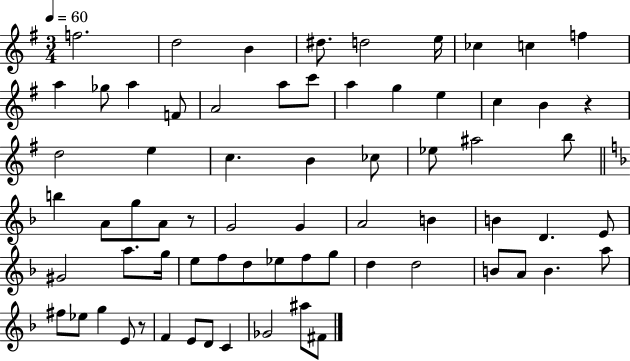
F5/h. D5/h B4/q D#5/e. D5/h E5/s Cb5/q C5/q F5/q A5/q Gb5/e A5/q F4/e A4/h A5/e C6/e A5/q G5/q E5/q C5/q B4/q R/q D5/h E5/q C5/q. B4/q Cb5/e Eb5/e A#5/h B5/e B5/q A4/e G5/e A4/e R/e G4/h G4/q A4/h B4/q B4/q D4/q. E4/e G#4/h A5/e. G5/s E5/e F5/e D5/e Eb5/e F5/e G5/e D5/q D5/h B4/e A4/e B4/q. A5/e F#5/e Eb5/e G5/q E4/e R/e F4/q E4/e D4/e C4/q Gb4/h A#5/e F#4/e